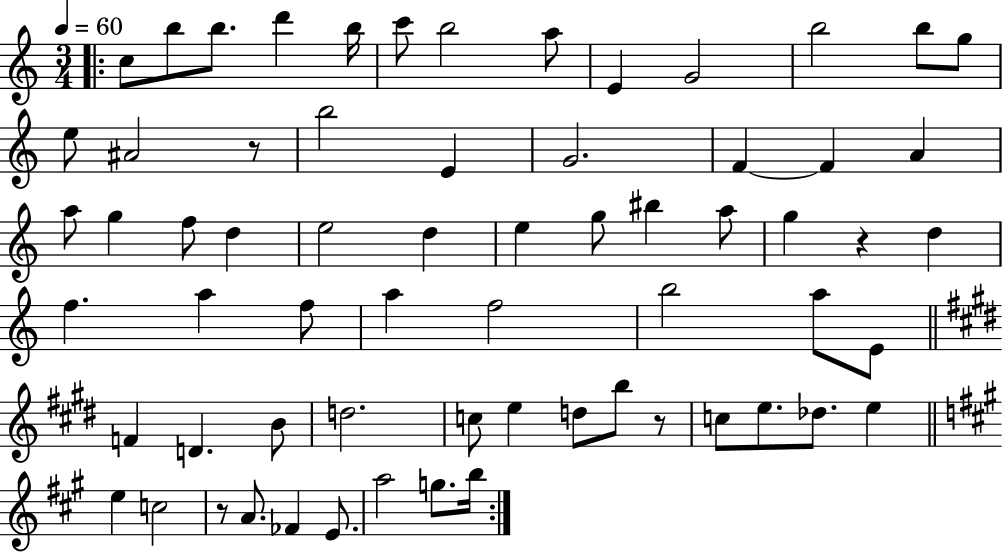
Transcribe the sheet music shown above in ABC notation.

X:1
T:
M:3/4
L:1/8
Q:1/4=60
K:C
|: c b b3/2 d'2 b/2 | c' b4 a | E2 G4 | b4 b g |
e ^A4 z | b4 E2 | G6 | F2- F2 A2 |
a g2 f d2 | e4 d2 | e2 g ^b2 a | g2 z2 d2 |
f3 a2 f | a2 f4 | b4 a E ||
K:E
=F2 =D3 B | =d6 | =c e2 =d b z | =c e3/2 _d3/2 e2 ||
K:A
e2 =c4 | z A3/2 _F2 E3/2 | a4 =g3/2 b/2 :|